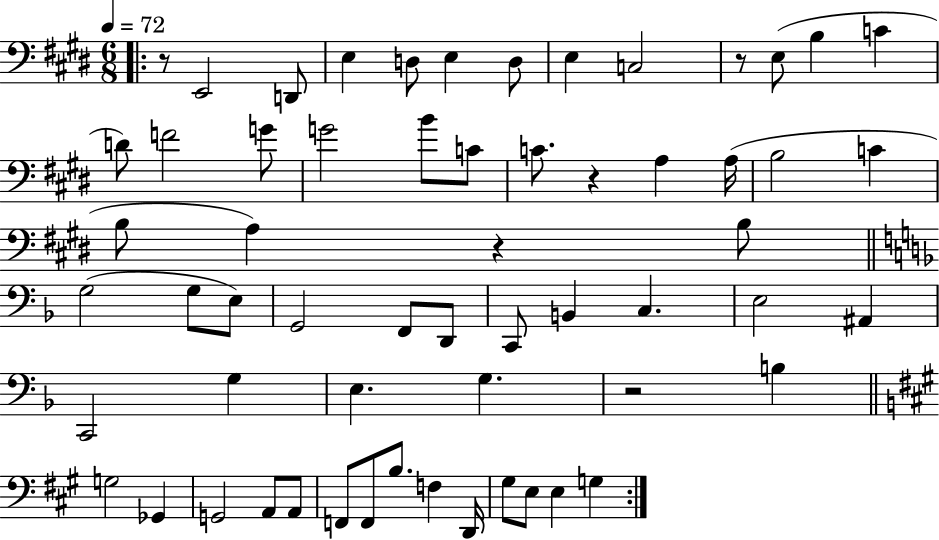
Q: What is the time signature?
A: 6/8